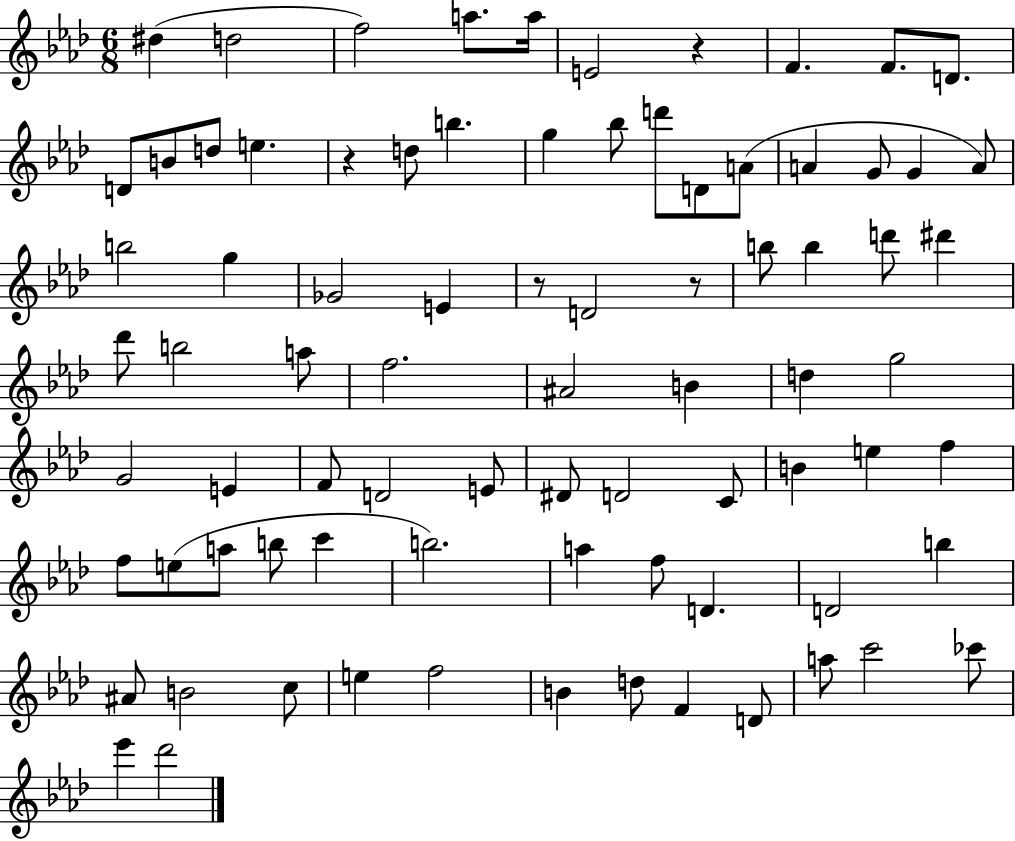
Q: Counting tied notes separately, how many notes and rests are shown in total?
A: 81